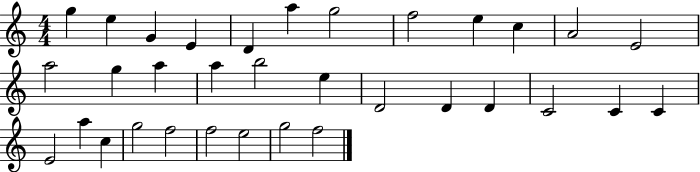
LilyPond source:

{
  \clef treble
  \numericTimeSignature
  \time 4/4
  \key c \major
  g''4 e''4 g'4 e'4 | d'4 a''4 g''2 | f''2 e''4 c''4 | a'2 e'2 | \break a''2 g''4 a''4 | a''4 b''2 e''4 | d'2 d'4 d'4 | c'2 c'4 c'4 | \break e'2 a''4 c''4 | g''2 f''2 | f''2 e''2 | g''2 f''2 | \break \bar "|."
}